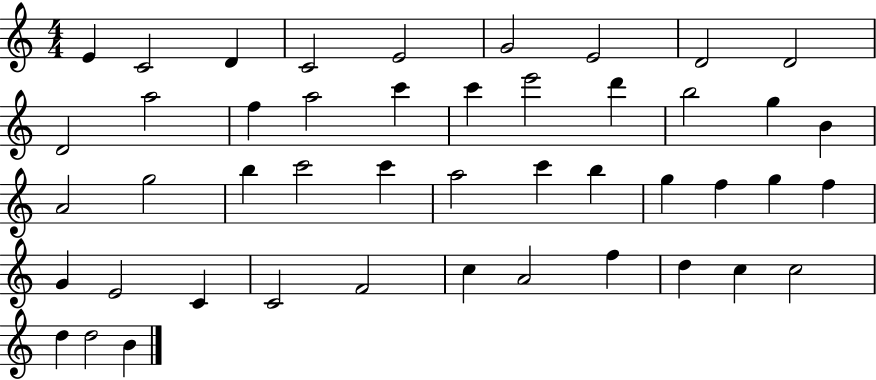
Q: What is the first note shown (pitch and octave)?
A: E4